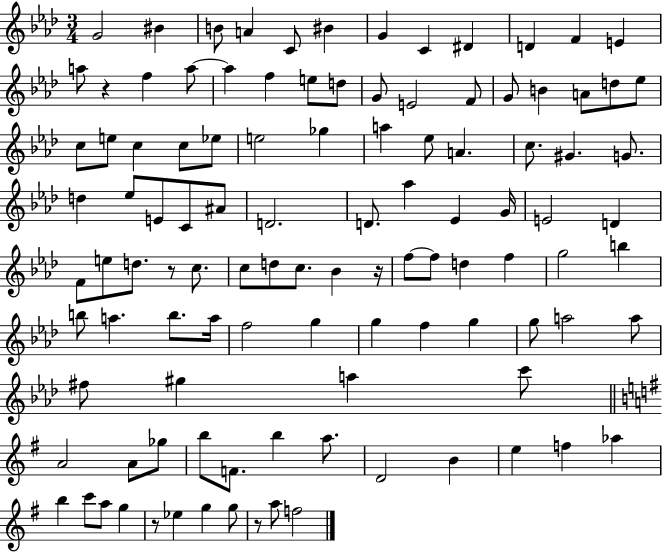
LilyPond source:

{
  \clef treble
  \numericTimeSignature
  \time 3/4
  \key aes \major
  g'2 bis'4 | b'8 a'4 c'8 bis'4 | g'4 c'4 dis'4 | d'4 f'4 e'4 | \break a''8 r4 f''4 a''8~ | a''4 f''4 e''8 d''8 | g'8 e'2 f'8 | g'8 b'4 a'8 d''8 ees''8 | \break c''8 e''8 c''4 c''8 ees''8 | e''2 ges''4 | a''4 ees''8 a'4. | c''8. gis'4. g'8. | \break d''4 ees''8 e'8 c'8 ais'8 | d'2. | d'8. aes''4 ees'4 g'16 | e'2 d'4 | \break f'8 e''8 d''8. r8 c''8. | c''8 d''8 c''8. bes'4 r16 | f''8~ f''8 d''4 f''4 | g''2 b''4 | \break b''8 a''4. b''8. a''16 | f''2 g''4 | g''4 f''4 g''4 | g''8 a''2 a''8 | \break fis''8 gis''4 a''4 c'''8 | \bar "||" \break \key g \major a'2 a'8 ges''8 | b''8 f'8. b''4 a''8. | d'2 b'4 | e''4 f''4 aes''4 | \break b''4 c'''8 a''8 g''4 | r8 ees''4 g''4 g''8 | r8 a''8 f''2 | \bar "|."
}